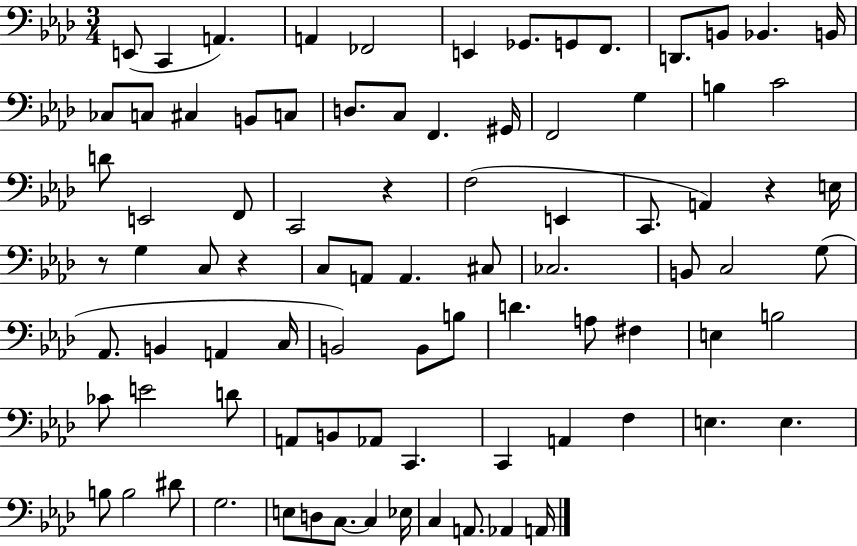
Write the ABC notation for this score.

X:1
T:
M:3/4
L:1/8
K:Ab clef=bass
(=E,, C,,2 =A,,3) | =A,,2 _F,,4 | =E,,2 _G,,3/2 =G,, F,,3/2 | =D,,3/2 =B,, _B,,3 =B,,/2 |
_C, =C, ^C,2 =B,, =C, | =D,3/2 C, F,,3 ^G,,/2 | F,,4 G,2 | =B,2 C4 |
=D =E,,4 F,, | C,,4 z2 | (F,4 =E,,2 | C,,3/2 =A,,2) z2 =E,/2 |
z G,2 C, z2 | C, =A,, =A,,3 ^C, | _C,6 | =B,, C,4 (G, |
A,,3/2 =B,,2 =A,,2 C,/2 | =B,,4) =B,, =B, | =D3 =A, ^F,2 | =E,2 =B,4 |
_C =E4 =D | =A,, =B,, _A,, C,,3 | C,,2 =A,,2 F,2 | =E,3 =E,3 |
=B, =B,4 ^D | G,6 | =E, =D, C,3/2- C,2 _E,/2 | C,2 =A,,3/2 _A,,2 =A,,/2 |]